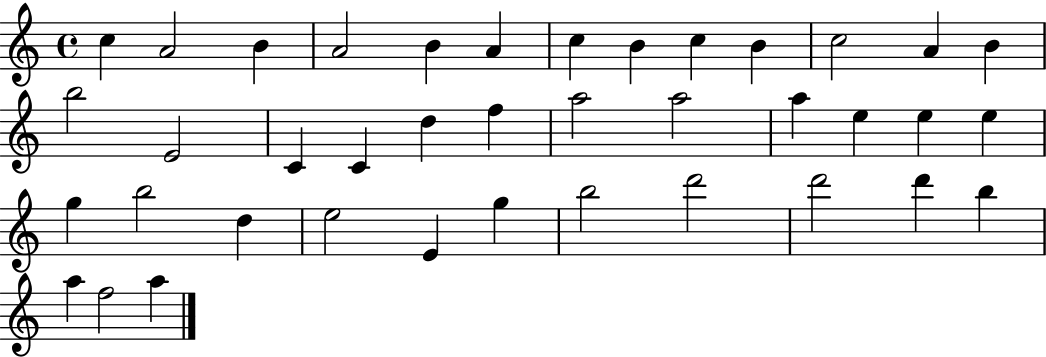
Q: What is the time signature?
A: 4/4